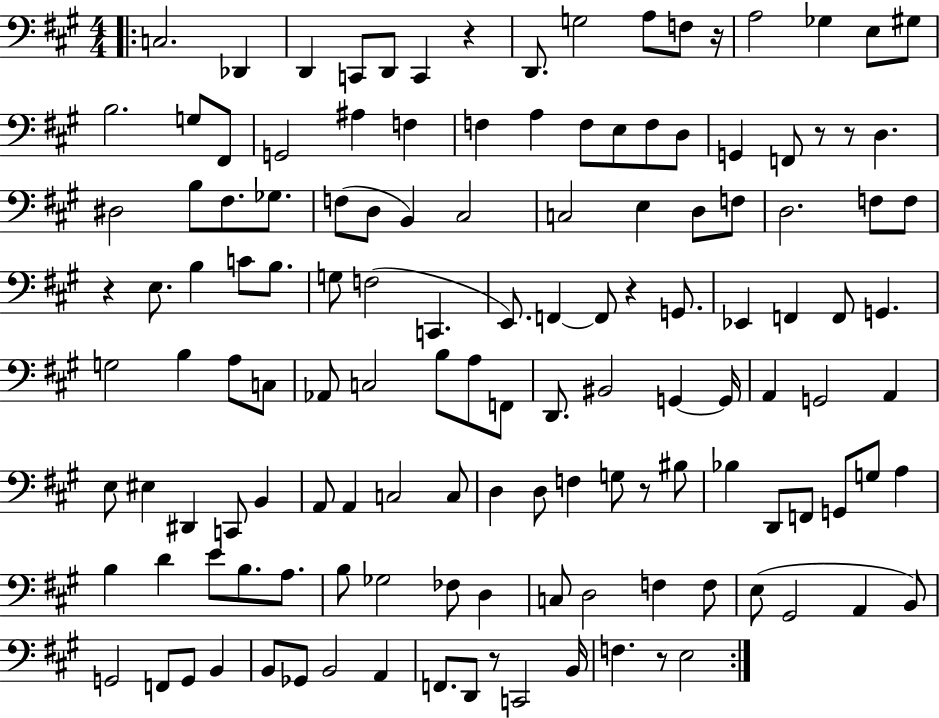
{
  \clef bass
  \numericTimeSignature
  \time 4/4
  \key a \major
  \repeat volta 2 { \bar ".|:" c2. des,4 | d,4 c,8 d,8 c,4 r4 | d,8. g2 a8 f8 r16 | a2 ges4 e8 gis8 | \break b2. g8 fis,8 | g,2 ais4 f4 | f4 a4 f8 e8 f8 d8 | g,4 f,8 r8 r8 d4. | \break dis2 b8 fis8. ges8. | f8( d8 b,4) cis2 | c2 e4 d8 f8 | d2. f8 f8 | \break r4 e8. b4 c'8 b8. | g8 f2( c,4. | e,8.) f,4~ f,8 r4 g,8. | ees,4 f,4 f,8 g,4. | \break g2 b4 a8 c8 | aes,8 c2 b8 a8 f,8 | d,8. bis,2 g,4~ g,16 | a,4 g,2 a,4 | \break e8 eis4 dis,4 c,8 b,4 | a,8 a,4 c2 c8 | d4 d8 f4 g8 r8 bis8 | bes4 d,8 f,8 g,8 g8 a4 | \break b4 d'4 e'8 b8. a8. | b8 ges2 fes8 d4 | c8 d2 f4 f8 | e8( gis,2 a,4 b,8) | \break g,2 f,8 g,8 b,4 | b,8 ges,8 b,2 a,4 | f,8. d,8 r8 c,2 b,16 | f4. r8 e2 | \break }
}